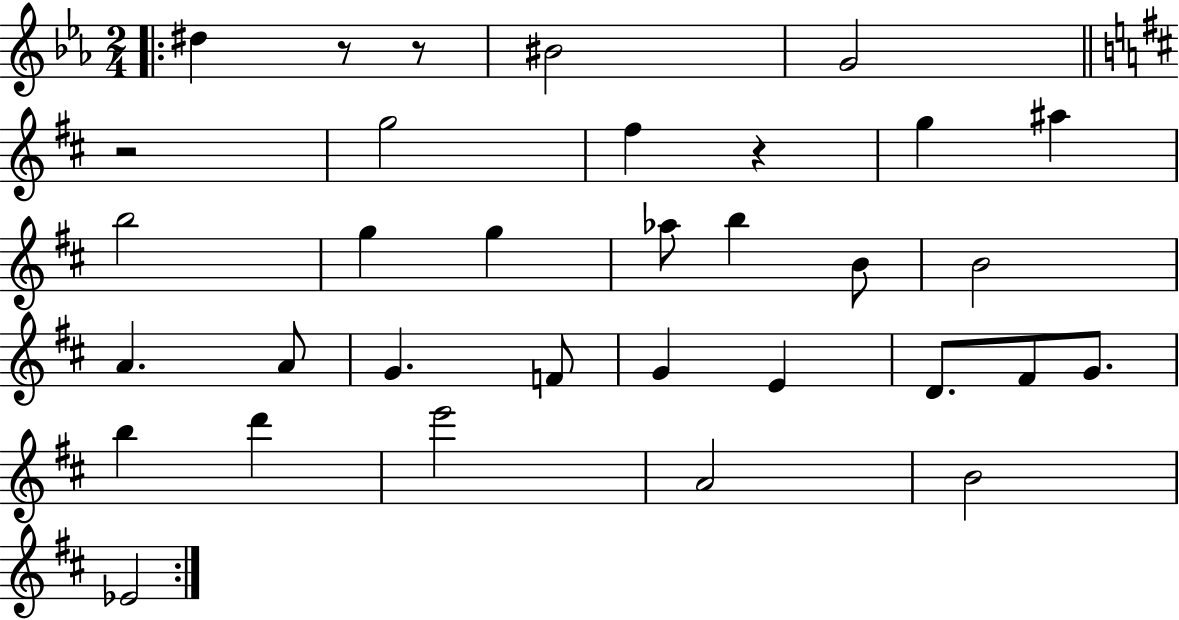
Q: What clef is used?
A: treble